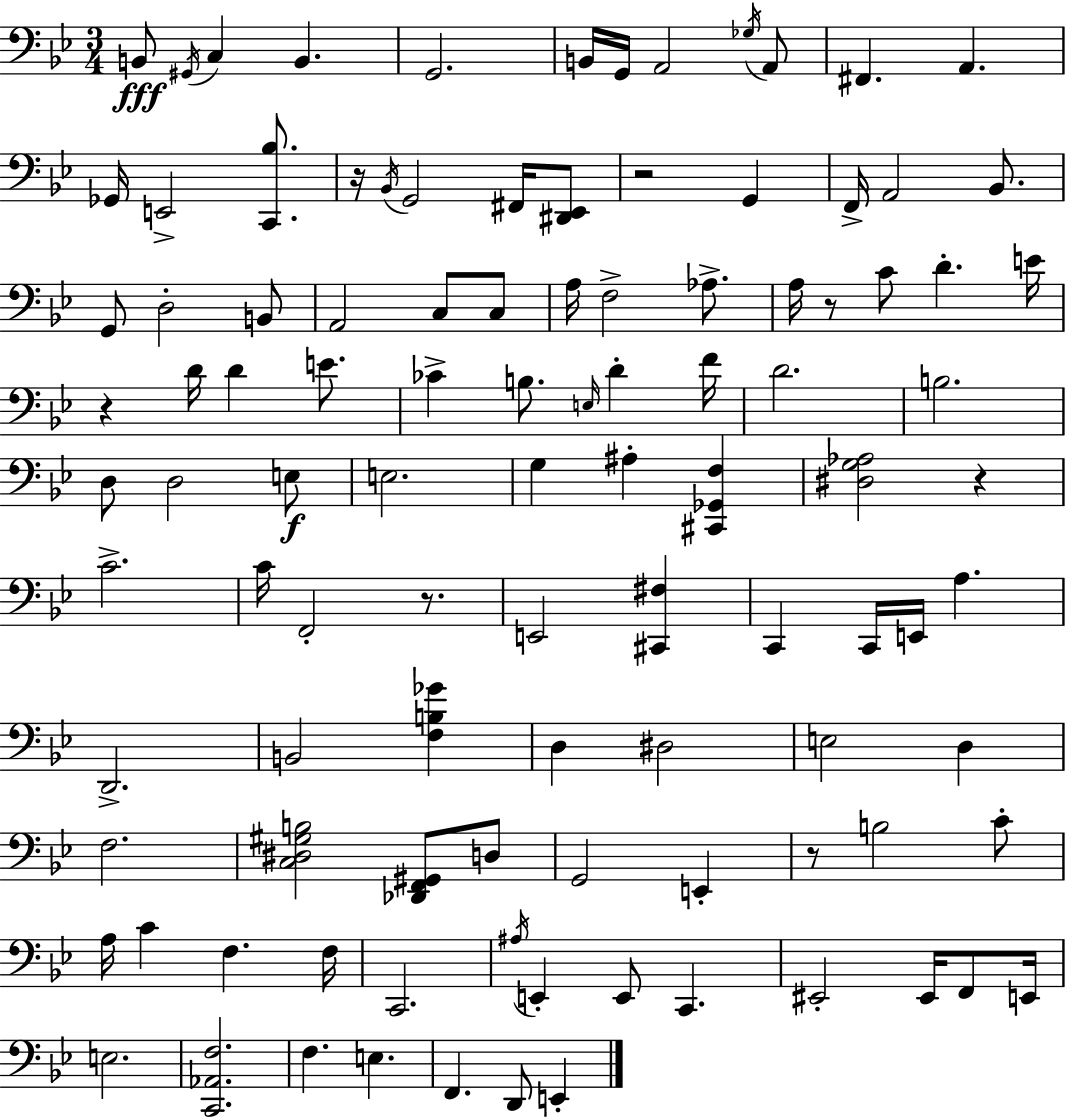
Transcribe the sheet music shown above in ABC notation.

X:1
T:
M:3/4
L:1/8
K:Gm clef=bass
!fff!=B,, {/^G,,/2} C,2 =B,,3 | G,,6 | =B,,/2 G,,/2 A,,4 {/_G,/2} A,, | ^F,,3 A,,3 |
_G,,/2 !accent!=E,,4 [C,,B,]3/2 | z/2 {/B,,/2} G,,4 ^F,,/2 [^D,,E,,] | z4 G,,2 | !accent!F,,/2 A,,4 B,,3/2 |
G,, .D,4 =B,, | A,,4 C, C, | A,/2 !accent!F,4 !accent!_A,3/2 | A,/2 z C .D3 =E/2 |
z2 D/2 D2 =E3/2 | !accent!_C2 =B,3/2 {=E,/2} .D2 F/2 | D6 | =B,6 |
D, D,4 !f!=E, | =E,6 | G,2 .^A,2 [^C,,_G,,F,]2 | [^D,G,_A,]4 z2 |
!accent!C6 | C/2 .F,,4 z3/2 | =E,,4 [^C,,^F,]2 | C,,2 C,,/2 =E,,/2 A,3 |
!accent!D,,6 | =B,,4 [F,=B,_G]2 | D,2 ^D,4 | =E,4 D,2 |
F,6 | [C,^D,^G,=B,]4 [_D,,F,,^G,,] =D, | G,,4 .=E,,2 | z =B,4 .C |
A,/2 C2 F,3 F,/2 | C,,6 | {/^A,/2} .=E,,2 =E,, C,,3 | .^E,,4 ^E,,/2 F,, =E,,/2 |
=E,6 | [C,,_A,,F,]6 | F,3 =E,3 | F,,3 D,, .=E,,2 |]